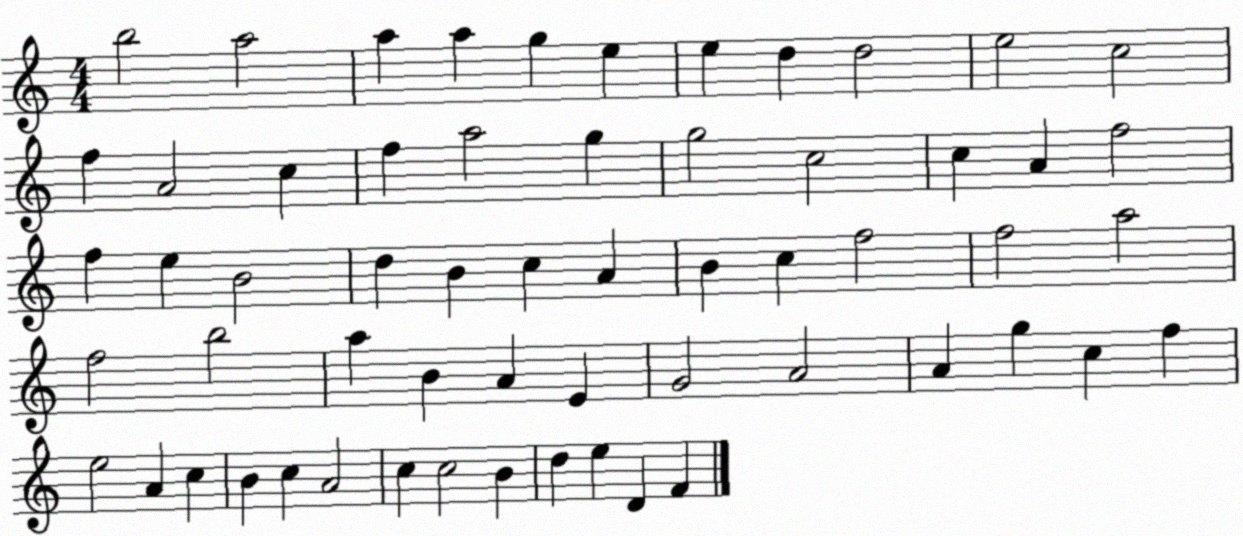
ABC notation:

X:1
T:
M:4/4
L:1/8
K:C
b4 a4 | a2 a2 g2 e2 | e2 d2 d4 | e4 c4 |
f2 A4 c2 | f2 a4 g2 | g4 c4 | c2 A2 f4 |
f2 e2 B4 | d2 B2 c2 A2 | B2 c2 f4 | f4 a4 |
f4 b4 | a2 B2 A2 E2 | G4 A4 | A2 g2 c2 f2 |
e4 A2 c2 | B2 c2 A4 | c2 c4 B2 | d2 e2 D2 F2 |]